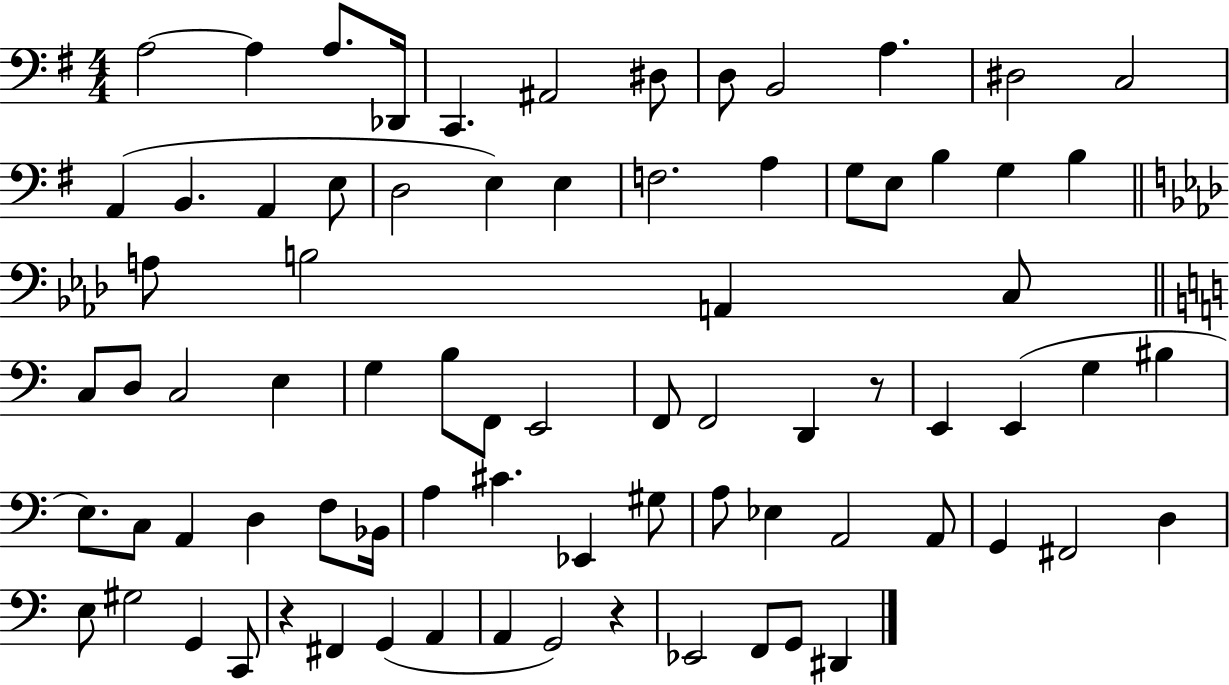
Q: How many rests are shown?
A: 3